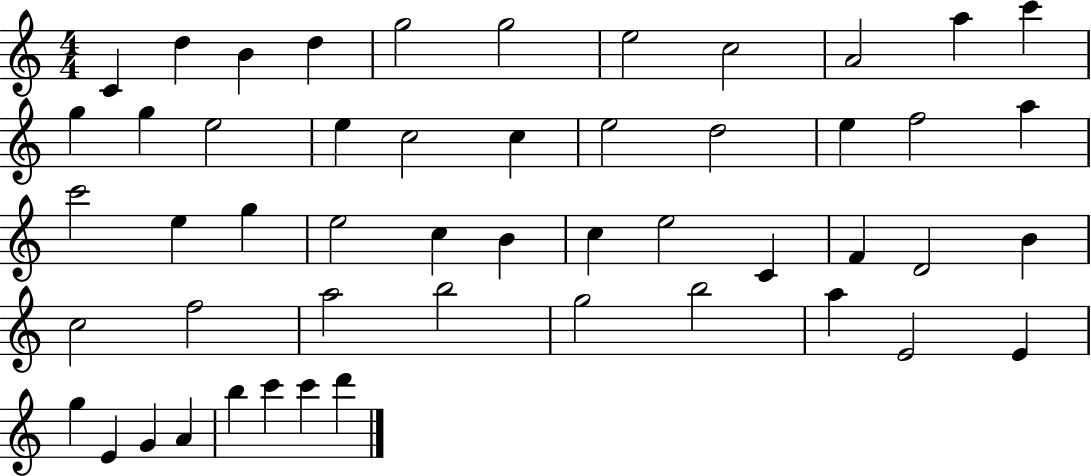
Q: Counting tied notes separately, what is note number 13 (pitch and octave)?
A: G5